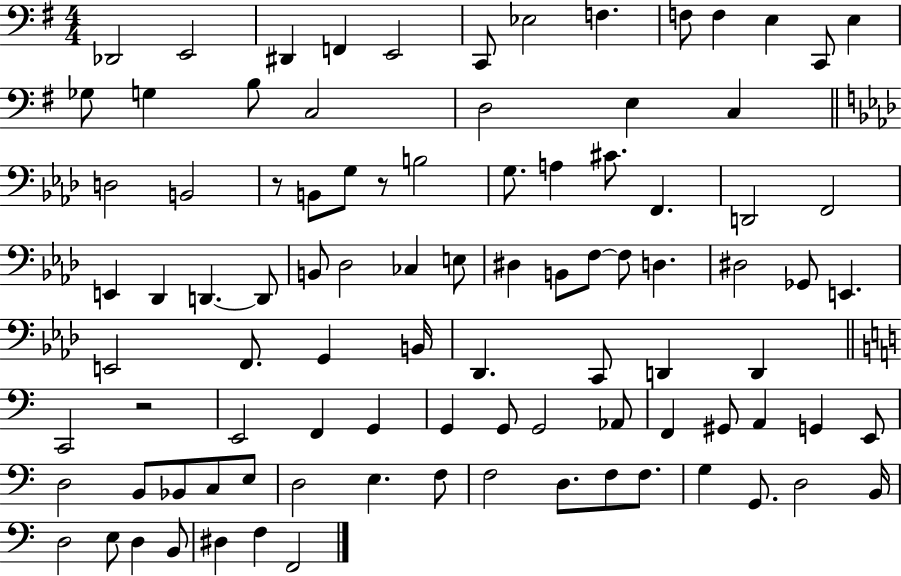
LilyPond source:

{
  \clef bass
  \numericTimeSignature
  \time 4/4
  \key g \major
  des,2 e,2 | dis,4 f,4 e,2 | c,8 ees2 f4. | f8 f4 e4 c,8 e4 | \break ges8 g4 b8 c2 | d2 e4 c4 | \bar "||" \break \key f \minor d2 b,2 | r8 b,8 g8 r8 b2 | g8. a4 cis'8. f,4. | d,2 f,2 | \break e,4 des,4 d,4.~ d,8 | b,8 des2 ces4 e8 | dis4 b,8 f8~ f8 d4. | dis2 ges,8 e,4. | \break e,2 f,8. g,4 b,16 | des,4. c,8 d,4 d,4 | \bar "||" \break \key c \major c,2 r2 | e,2 f,4 g,4 | g,4 g,8 g,2 aes,8 | f,4 gis,8 a,4 g,4 e,8 | \break d2 b,8 bes,8 c8 e8 | d2 e4. f8 | f2 d8. f8 f8. | g4 g,8. d2 b,16 | \break d2 e8 d4 b,8 | dis4 f4 f,2 | \bar "|."
}